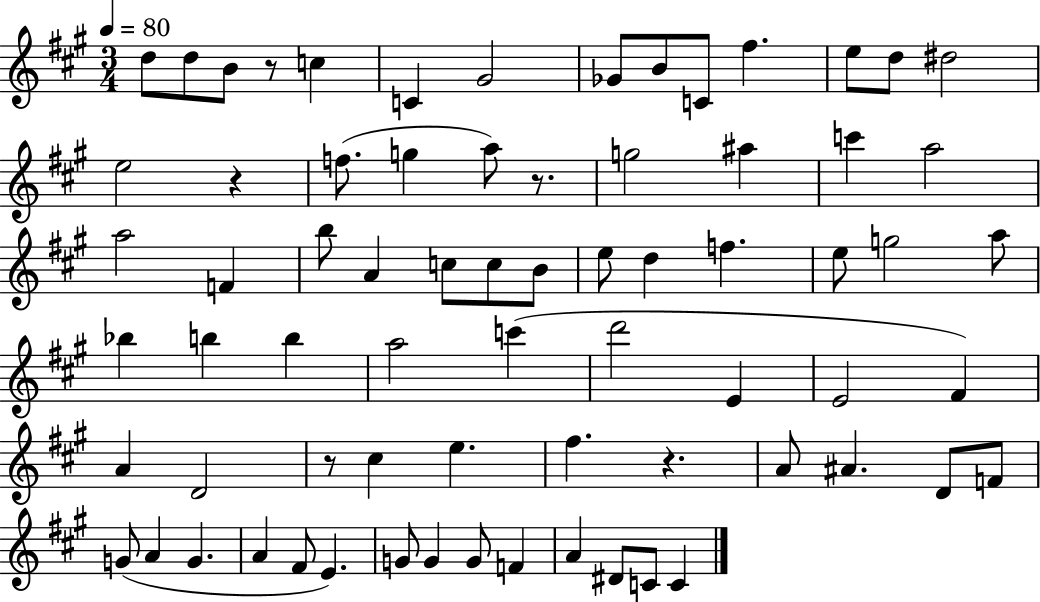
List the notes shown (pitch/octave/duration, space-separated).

D5/e D5/e B4/e R/e C5/q C4/q G#4/h Gb4/e B4/e C4/e F#5/q. E5/e D5/e D#5/h E5/h R/q F5/e. G5/q A5/e R/e. G5/h A#5/q C6/q A5/h A5/h F4/q B5/e A4/q C5/e C5/e B4/e E5/e D5/q F5/q. E5/e G5/h A5/e Bb5/q B5/q B5/q A5/h C6/q D6/h E4/q E4/h F#4/q A4/q D4/h R/e C#5/q E5/q. F#5/q. R/q. A4/e A#4/q. D4/e F4/e G4/e A4/q G4/q. A4/q F#4/e E4/q. G4/e G4/q G4/e F4/q A4/q D#4/e C4/e C4/q